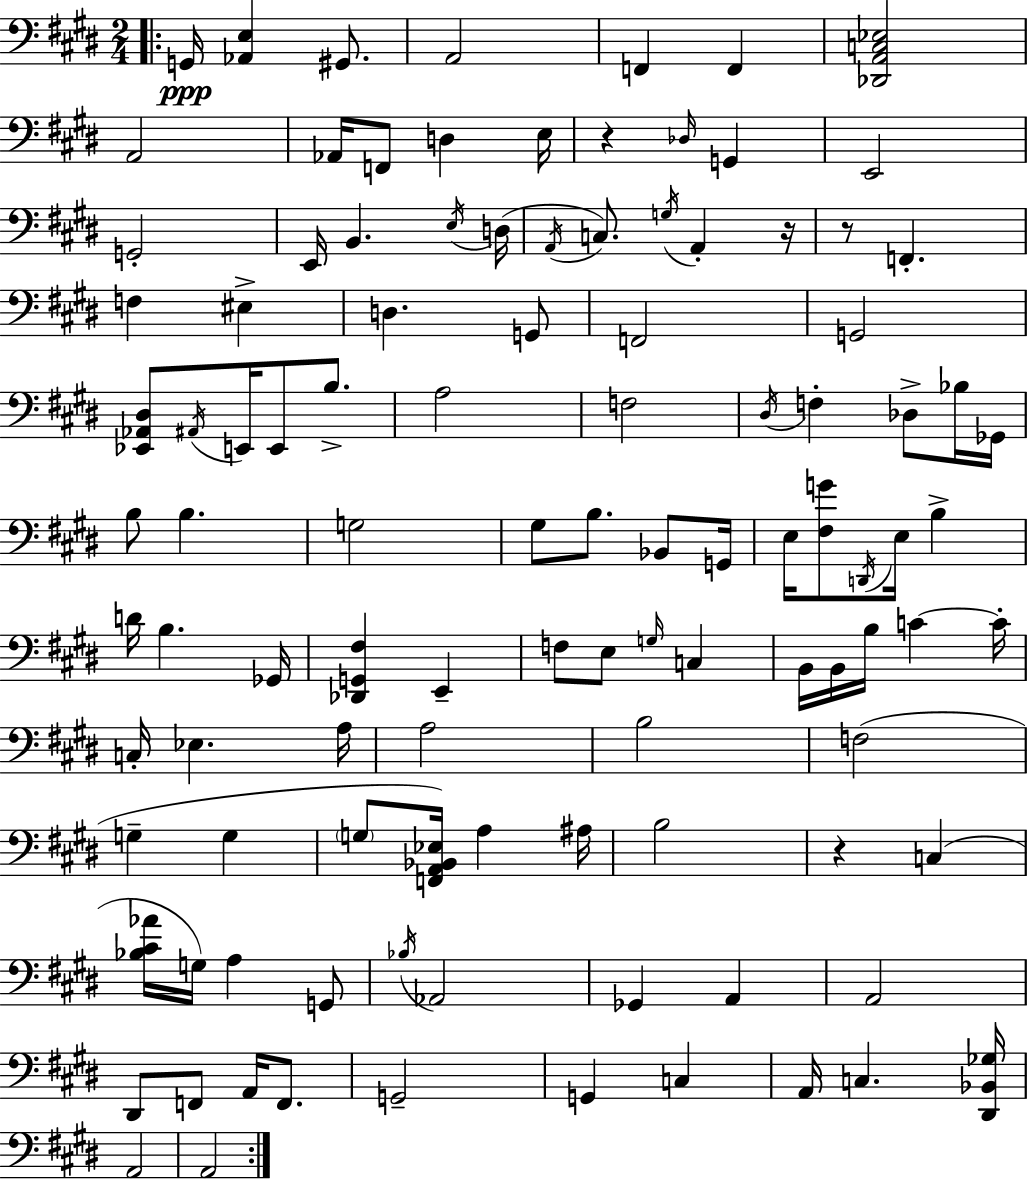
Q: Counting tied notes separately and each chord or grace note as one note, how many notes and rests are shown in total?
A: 108